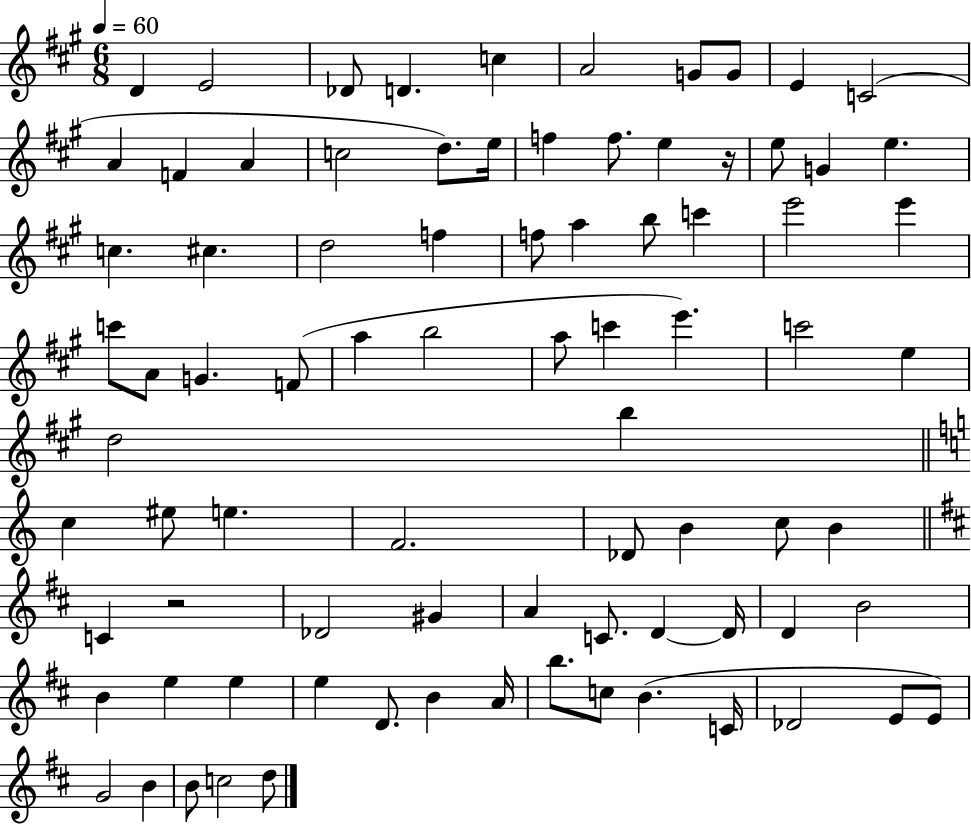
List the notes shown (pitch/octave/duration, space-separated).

D4/q E4/h Db4/e D4/q. C5/q A4/h G4/e G4/e E4/q C4/h A4/q F4/q A4/q C5/h D5/e. E5/s F5/q F5/e. E5/q R/s E5/e G4/q E5/q. C5/q. C#5/q. D5/h F5/q F5/e A5/q B5/e C6/q E6/h E6/q C6/e A4/e G4/q. F4/e A5/q B5/h A5/e C6/q E6/q. C6/h E5/q D5/h B5/q C5/q E#5/e E5/q. F4/h. Db4/e B4/q C5/e B4/q C4/q R/h Db4/h G#4/q A4/q C4/e. D4/q D4/s D4/q B4/h B4/q E5/q E5/q E5/q D4/e. B4/q A4/s B5/e. C5/e B4/q. C4/s Db4/h E4/e E4/e G4/h B4/q B4/e C5/h D5/e